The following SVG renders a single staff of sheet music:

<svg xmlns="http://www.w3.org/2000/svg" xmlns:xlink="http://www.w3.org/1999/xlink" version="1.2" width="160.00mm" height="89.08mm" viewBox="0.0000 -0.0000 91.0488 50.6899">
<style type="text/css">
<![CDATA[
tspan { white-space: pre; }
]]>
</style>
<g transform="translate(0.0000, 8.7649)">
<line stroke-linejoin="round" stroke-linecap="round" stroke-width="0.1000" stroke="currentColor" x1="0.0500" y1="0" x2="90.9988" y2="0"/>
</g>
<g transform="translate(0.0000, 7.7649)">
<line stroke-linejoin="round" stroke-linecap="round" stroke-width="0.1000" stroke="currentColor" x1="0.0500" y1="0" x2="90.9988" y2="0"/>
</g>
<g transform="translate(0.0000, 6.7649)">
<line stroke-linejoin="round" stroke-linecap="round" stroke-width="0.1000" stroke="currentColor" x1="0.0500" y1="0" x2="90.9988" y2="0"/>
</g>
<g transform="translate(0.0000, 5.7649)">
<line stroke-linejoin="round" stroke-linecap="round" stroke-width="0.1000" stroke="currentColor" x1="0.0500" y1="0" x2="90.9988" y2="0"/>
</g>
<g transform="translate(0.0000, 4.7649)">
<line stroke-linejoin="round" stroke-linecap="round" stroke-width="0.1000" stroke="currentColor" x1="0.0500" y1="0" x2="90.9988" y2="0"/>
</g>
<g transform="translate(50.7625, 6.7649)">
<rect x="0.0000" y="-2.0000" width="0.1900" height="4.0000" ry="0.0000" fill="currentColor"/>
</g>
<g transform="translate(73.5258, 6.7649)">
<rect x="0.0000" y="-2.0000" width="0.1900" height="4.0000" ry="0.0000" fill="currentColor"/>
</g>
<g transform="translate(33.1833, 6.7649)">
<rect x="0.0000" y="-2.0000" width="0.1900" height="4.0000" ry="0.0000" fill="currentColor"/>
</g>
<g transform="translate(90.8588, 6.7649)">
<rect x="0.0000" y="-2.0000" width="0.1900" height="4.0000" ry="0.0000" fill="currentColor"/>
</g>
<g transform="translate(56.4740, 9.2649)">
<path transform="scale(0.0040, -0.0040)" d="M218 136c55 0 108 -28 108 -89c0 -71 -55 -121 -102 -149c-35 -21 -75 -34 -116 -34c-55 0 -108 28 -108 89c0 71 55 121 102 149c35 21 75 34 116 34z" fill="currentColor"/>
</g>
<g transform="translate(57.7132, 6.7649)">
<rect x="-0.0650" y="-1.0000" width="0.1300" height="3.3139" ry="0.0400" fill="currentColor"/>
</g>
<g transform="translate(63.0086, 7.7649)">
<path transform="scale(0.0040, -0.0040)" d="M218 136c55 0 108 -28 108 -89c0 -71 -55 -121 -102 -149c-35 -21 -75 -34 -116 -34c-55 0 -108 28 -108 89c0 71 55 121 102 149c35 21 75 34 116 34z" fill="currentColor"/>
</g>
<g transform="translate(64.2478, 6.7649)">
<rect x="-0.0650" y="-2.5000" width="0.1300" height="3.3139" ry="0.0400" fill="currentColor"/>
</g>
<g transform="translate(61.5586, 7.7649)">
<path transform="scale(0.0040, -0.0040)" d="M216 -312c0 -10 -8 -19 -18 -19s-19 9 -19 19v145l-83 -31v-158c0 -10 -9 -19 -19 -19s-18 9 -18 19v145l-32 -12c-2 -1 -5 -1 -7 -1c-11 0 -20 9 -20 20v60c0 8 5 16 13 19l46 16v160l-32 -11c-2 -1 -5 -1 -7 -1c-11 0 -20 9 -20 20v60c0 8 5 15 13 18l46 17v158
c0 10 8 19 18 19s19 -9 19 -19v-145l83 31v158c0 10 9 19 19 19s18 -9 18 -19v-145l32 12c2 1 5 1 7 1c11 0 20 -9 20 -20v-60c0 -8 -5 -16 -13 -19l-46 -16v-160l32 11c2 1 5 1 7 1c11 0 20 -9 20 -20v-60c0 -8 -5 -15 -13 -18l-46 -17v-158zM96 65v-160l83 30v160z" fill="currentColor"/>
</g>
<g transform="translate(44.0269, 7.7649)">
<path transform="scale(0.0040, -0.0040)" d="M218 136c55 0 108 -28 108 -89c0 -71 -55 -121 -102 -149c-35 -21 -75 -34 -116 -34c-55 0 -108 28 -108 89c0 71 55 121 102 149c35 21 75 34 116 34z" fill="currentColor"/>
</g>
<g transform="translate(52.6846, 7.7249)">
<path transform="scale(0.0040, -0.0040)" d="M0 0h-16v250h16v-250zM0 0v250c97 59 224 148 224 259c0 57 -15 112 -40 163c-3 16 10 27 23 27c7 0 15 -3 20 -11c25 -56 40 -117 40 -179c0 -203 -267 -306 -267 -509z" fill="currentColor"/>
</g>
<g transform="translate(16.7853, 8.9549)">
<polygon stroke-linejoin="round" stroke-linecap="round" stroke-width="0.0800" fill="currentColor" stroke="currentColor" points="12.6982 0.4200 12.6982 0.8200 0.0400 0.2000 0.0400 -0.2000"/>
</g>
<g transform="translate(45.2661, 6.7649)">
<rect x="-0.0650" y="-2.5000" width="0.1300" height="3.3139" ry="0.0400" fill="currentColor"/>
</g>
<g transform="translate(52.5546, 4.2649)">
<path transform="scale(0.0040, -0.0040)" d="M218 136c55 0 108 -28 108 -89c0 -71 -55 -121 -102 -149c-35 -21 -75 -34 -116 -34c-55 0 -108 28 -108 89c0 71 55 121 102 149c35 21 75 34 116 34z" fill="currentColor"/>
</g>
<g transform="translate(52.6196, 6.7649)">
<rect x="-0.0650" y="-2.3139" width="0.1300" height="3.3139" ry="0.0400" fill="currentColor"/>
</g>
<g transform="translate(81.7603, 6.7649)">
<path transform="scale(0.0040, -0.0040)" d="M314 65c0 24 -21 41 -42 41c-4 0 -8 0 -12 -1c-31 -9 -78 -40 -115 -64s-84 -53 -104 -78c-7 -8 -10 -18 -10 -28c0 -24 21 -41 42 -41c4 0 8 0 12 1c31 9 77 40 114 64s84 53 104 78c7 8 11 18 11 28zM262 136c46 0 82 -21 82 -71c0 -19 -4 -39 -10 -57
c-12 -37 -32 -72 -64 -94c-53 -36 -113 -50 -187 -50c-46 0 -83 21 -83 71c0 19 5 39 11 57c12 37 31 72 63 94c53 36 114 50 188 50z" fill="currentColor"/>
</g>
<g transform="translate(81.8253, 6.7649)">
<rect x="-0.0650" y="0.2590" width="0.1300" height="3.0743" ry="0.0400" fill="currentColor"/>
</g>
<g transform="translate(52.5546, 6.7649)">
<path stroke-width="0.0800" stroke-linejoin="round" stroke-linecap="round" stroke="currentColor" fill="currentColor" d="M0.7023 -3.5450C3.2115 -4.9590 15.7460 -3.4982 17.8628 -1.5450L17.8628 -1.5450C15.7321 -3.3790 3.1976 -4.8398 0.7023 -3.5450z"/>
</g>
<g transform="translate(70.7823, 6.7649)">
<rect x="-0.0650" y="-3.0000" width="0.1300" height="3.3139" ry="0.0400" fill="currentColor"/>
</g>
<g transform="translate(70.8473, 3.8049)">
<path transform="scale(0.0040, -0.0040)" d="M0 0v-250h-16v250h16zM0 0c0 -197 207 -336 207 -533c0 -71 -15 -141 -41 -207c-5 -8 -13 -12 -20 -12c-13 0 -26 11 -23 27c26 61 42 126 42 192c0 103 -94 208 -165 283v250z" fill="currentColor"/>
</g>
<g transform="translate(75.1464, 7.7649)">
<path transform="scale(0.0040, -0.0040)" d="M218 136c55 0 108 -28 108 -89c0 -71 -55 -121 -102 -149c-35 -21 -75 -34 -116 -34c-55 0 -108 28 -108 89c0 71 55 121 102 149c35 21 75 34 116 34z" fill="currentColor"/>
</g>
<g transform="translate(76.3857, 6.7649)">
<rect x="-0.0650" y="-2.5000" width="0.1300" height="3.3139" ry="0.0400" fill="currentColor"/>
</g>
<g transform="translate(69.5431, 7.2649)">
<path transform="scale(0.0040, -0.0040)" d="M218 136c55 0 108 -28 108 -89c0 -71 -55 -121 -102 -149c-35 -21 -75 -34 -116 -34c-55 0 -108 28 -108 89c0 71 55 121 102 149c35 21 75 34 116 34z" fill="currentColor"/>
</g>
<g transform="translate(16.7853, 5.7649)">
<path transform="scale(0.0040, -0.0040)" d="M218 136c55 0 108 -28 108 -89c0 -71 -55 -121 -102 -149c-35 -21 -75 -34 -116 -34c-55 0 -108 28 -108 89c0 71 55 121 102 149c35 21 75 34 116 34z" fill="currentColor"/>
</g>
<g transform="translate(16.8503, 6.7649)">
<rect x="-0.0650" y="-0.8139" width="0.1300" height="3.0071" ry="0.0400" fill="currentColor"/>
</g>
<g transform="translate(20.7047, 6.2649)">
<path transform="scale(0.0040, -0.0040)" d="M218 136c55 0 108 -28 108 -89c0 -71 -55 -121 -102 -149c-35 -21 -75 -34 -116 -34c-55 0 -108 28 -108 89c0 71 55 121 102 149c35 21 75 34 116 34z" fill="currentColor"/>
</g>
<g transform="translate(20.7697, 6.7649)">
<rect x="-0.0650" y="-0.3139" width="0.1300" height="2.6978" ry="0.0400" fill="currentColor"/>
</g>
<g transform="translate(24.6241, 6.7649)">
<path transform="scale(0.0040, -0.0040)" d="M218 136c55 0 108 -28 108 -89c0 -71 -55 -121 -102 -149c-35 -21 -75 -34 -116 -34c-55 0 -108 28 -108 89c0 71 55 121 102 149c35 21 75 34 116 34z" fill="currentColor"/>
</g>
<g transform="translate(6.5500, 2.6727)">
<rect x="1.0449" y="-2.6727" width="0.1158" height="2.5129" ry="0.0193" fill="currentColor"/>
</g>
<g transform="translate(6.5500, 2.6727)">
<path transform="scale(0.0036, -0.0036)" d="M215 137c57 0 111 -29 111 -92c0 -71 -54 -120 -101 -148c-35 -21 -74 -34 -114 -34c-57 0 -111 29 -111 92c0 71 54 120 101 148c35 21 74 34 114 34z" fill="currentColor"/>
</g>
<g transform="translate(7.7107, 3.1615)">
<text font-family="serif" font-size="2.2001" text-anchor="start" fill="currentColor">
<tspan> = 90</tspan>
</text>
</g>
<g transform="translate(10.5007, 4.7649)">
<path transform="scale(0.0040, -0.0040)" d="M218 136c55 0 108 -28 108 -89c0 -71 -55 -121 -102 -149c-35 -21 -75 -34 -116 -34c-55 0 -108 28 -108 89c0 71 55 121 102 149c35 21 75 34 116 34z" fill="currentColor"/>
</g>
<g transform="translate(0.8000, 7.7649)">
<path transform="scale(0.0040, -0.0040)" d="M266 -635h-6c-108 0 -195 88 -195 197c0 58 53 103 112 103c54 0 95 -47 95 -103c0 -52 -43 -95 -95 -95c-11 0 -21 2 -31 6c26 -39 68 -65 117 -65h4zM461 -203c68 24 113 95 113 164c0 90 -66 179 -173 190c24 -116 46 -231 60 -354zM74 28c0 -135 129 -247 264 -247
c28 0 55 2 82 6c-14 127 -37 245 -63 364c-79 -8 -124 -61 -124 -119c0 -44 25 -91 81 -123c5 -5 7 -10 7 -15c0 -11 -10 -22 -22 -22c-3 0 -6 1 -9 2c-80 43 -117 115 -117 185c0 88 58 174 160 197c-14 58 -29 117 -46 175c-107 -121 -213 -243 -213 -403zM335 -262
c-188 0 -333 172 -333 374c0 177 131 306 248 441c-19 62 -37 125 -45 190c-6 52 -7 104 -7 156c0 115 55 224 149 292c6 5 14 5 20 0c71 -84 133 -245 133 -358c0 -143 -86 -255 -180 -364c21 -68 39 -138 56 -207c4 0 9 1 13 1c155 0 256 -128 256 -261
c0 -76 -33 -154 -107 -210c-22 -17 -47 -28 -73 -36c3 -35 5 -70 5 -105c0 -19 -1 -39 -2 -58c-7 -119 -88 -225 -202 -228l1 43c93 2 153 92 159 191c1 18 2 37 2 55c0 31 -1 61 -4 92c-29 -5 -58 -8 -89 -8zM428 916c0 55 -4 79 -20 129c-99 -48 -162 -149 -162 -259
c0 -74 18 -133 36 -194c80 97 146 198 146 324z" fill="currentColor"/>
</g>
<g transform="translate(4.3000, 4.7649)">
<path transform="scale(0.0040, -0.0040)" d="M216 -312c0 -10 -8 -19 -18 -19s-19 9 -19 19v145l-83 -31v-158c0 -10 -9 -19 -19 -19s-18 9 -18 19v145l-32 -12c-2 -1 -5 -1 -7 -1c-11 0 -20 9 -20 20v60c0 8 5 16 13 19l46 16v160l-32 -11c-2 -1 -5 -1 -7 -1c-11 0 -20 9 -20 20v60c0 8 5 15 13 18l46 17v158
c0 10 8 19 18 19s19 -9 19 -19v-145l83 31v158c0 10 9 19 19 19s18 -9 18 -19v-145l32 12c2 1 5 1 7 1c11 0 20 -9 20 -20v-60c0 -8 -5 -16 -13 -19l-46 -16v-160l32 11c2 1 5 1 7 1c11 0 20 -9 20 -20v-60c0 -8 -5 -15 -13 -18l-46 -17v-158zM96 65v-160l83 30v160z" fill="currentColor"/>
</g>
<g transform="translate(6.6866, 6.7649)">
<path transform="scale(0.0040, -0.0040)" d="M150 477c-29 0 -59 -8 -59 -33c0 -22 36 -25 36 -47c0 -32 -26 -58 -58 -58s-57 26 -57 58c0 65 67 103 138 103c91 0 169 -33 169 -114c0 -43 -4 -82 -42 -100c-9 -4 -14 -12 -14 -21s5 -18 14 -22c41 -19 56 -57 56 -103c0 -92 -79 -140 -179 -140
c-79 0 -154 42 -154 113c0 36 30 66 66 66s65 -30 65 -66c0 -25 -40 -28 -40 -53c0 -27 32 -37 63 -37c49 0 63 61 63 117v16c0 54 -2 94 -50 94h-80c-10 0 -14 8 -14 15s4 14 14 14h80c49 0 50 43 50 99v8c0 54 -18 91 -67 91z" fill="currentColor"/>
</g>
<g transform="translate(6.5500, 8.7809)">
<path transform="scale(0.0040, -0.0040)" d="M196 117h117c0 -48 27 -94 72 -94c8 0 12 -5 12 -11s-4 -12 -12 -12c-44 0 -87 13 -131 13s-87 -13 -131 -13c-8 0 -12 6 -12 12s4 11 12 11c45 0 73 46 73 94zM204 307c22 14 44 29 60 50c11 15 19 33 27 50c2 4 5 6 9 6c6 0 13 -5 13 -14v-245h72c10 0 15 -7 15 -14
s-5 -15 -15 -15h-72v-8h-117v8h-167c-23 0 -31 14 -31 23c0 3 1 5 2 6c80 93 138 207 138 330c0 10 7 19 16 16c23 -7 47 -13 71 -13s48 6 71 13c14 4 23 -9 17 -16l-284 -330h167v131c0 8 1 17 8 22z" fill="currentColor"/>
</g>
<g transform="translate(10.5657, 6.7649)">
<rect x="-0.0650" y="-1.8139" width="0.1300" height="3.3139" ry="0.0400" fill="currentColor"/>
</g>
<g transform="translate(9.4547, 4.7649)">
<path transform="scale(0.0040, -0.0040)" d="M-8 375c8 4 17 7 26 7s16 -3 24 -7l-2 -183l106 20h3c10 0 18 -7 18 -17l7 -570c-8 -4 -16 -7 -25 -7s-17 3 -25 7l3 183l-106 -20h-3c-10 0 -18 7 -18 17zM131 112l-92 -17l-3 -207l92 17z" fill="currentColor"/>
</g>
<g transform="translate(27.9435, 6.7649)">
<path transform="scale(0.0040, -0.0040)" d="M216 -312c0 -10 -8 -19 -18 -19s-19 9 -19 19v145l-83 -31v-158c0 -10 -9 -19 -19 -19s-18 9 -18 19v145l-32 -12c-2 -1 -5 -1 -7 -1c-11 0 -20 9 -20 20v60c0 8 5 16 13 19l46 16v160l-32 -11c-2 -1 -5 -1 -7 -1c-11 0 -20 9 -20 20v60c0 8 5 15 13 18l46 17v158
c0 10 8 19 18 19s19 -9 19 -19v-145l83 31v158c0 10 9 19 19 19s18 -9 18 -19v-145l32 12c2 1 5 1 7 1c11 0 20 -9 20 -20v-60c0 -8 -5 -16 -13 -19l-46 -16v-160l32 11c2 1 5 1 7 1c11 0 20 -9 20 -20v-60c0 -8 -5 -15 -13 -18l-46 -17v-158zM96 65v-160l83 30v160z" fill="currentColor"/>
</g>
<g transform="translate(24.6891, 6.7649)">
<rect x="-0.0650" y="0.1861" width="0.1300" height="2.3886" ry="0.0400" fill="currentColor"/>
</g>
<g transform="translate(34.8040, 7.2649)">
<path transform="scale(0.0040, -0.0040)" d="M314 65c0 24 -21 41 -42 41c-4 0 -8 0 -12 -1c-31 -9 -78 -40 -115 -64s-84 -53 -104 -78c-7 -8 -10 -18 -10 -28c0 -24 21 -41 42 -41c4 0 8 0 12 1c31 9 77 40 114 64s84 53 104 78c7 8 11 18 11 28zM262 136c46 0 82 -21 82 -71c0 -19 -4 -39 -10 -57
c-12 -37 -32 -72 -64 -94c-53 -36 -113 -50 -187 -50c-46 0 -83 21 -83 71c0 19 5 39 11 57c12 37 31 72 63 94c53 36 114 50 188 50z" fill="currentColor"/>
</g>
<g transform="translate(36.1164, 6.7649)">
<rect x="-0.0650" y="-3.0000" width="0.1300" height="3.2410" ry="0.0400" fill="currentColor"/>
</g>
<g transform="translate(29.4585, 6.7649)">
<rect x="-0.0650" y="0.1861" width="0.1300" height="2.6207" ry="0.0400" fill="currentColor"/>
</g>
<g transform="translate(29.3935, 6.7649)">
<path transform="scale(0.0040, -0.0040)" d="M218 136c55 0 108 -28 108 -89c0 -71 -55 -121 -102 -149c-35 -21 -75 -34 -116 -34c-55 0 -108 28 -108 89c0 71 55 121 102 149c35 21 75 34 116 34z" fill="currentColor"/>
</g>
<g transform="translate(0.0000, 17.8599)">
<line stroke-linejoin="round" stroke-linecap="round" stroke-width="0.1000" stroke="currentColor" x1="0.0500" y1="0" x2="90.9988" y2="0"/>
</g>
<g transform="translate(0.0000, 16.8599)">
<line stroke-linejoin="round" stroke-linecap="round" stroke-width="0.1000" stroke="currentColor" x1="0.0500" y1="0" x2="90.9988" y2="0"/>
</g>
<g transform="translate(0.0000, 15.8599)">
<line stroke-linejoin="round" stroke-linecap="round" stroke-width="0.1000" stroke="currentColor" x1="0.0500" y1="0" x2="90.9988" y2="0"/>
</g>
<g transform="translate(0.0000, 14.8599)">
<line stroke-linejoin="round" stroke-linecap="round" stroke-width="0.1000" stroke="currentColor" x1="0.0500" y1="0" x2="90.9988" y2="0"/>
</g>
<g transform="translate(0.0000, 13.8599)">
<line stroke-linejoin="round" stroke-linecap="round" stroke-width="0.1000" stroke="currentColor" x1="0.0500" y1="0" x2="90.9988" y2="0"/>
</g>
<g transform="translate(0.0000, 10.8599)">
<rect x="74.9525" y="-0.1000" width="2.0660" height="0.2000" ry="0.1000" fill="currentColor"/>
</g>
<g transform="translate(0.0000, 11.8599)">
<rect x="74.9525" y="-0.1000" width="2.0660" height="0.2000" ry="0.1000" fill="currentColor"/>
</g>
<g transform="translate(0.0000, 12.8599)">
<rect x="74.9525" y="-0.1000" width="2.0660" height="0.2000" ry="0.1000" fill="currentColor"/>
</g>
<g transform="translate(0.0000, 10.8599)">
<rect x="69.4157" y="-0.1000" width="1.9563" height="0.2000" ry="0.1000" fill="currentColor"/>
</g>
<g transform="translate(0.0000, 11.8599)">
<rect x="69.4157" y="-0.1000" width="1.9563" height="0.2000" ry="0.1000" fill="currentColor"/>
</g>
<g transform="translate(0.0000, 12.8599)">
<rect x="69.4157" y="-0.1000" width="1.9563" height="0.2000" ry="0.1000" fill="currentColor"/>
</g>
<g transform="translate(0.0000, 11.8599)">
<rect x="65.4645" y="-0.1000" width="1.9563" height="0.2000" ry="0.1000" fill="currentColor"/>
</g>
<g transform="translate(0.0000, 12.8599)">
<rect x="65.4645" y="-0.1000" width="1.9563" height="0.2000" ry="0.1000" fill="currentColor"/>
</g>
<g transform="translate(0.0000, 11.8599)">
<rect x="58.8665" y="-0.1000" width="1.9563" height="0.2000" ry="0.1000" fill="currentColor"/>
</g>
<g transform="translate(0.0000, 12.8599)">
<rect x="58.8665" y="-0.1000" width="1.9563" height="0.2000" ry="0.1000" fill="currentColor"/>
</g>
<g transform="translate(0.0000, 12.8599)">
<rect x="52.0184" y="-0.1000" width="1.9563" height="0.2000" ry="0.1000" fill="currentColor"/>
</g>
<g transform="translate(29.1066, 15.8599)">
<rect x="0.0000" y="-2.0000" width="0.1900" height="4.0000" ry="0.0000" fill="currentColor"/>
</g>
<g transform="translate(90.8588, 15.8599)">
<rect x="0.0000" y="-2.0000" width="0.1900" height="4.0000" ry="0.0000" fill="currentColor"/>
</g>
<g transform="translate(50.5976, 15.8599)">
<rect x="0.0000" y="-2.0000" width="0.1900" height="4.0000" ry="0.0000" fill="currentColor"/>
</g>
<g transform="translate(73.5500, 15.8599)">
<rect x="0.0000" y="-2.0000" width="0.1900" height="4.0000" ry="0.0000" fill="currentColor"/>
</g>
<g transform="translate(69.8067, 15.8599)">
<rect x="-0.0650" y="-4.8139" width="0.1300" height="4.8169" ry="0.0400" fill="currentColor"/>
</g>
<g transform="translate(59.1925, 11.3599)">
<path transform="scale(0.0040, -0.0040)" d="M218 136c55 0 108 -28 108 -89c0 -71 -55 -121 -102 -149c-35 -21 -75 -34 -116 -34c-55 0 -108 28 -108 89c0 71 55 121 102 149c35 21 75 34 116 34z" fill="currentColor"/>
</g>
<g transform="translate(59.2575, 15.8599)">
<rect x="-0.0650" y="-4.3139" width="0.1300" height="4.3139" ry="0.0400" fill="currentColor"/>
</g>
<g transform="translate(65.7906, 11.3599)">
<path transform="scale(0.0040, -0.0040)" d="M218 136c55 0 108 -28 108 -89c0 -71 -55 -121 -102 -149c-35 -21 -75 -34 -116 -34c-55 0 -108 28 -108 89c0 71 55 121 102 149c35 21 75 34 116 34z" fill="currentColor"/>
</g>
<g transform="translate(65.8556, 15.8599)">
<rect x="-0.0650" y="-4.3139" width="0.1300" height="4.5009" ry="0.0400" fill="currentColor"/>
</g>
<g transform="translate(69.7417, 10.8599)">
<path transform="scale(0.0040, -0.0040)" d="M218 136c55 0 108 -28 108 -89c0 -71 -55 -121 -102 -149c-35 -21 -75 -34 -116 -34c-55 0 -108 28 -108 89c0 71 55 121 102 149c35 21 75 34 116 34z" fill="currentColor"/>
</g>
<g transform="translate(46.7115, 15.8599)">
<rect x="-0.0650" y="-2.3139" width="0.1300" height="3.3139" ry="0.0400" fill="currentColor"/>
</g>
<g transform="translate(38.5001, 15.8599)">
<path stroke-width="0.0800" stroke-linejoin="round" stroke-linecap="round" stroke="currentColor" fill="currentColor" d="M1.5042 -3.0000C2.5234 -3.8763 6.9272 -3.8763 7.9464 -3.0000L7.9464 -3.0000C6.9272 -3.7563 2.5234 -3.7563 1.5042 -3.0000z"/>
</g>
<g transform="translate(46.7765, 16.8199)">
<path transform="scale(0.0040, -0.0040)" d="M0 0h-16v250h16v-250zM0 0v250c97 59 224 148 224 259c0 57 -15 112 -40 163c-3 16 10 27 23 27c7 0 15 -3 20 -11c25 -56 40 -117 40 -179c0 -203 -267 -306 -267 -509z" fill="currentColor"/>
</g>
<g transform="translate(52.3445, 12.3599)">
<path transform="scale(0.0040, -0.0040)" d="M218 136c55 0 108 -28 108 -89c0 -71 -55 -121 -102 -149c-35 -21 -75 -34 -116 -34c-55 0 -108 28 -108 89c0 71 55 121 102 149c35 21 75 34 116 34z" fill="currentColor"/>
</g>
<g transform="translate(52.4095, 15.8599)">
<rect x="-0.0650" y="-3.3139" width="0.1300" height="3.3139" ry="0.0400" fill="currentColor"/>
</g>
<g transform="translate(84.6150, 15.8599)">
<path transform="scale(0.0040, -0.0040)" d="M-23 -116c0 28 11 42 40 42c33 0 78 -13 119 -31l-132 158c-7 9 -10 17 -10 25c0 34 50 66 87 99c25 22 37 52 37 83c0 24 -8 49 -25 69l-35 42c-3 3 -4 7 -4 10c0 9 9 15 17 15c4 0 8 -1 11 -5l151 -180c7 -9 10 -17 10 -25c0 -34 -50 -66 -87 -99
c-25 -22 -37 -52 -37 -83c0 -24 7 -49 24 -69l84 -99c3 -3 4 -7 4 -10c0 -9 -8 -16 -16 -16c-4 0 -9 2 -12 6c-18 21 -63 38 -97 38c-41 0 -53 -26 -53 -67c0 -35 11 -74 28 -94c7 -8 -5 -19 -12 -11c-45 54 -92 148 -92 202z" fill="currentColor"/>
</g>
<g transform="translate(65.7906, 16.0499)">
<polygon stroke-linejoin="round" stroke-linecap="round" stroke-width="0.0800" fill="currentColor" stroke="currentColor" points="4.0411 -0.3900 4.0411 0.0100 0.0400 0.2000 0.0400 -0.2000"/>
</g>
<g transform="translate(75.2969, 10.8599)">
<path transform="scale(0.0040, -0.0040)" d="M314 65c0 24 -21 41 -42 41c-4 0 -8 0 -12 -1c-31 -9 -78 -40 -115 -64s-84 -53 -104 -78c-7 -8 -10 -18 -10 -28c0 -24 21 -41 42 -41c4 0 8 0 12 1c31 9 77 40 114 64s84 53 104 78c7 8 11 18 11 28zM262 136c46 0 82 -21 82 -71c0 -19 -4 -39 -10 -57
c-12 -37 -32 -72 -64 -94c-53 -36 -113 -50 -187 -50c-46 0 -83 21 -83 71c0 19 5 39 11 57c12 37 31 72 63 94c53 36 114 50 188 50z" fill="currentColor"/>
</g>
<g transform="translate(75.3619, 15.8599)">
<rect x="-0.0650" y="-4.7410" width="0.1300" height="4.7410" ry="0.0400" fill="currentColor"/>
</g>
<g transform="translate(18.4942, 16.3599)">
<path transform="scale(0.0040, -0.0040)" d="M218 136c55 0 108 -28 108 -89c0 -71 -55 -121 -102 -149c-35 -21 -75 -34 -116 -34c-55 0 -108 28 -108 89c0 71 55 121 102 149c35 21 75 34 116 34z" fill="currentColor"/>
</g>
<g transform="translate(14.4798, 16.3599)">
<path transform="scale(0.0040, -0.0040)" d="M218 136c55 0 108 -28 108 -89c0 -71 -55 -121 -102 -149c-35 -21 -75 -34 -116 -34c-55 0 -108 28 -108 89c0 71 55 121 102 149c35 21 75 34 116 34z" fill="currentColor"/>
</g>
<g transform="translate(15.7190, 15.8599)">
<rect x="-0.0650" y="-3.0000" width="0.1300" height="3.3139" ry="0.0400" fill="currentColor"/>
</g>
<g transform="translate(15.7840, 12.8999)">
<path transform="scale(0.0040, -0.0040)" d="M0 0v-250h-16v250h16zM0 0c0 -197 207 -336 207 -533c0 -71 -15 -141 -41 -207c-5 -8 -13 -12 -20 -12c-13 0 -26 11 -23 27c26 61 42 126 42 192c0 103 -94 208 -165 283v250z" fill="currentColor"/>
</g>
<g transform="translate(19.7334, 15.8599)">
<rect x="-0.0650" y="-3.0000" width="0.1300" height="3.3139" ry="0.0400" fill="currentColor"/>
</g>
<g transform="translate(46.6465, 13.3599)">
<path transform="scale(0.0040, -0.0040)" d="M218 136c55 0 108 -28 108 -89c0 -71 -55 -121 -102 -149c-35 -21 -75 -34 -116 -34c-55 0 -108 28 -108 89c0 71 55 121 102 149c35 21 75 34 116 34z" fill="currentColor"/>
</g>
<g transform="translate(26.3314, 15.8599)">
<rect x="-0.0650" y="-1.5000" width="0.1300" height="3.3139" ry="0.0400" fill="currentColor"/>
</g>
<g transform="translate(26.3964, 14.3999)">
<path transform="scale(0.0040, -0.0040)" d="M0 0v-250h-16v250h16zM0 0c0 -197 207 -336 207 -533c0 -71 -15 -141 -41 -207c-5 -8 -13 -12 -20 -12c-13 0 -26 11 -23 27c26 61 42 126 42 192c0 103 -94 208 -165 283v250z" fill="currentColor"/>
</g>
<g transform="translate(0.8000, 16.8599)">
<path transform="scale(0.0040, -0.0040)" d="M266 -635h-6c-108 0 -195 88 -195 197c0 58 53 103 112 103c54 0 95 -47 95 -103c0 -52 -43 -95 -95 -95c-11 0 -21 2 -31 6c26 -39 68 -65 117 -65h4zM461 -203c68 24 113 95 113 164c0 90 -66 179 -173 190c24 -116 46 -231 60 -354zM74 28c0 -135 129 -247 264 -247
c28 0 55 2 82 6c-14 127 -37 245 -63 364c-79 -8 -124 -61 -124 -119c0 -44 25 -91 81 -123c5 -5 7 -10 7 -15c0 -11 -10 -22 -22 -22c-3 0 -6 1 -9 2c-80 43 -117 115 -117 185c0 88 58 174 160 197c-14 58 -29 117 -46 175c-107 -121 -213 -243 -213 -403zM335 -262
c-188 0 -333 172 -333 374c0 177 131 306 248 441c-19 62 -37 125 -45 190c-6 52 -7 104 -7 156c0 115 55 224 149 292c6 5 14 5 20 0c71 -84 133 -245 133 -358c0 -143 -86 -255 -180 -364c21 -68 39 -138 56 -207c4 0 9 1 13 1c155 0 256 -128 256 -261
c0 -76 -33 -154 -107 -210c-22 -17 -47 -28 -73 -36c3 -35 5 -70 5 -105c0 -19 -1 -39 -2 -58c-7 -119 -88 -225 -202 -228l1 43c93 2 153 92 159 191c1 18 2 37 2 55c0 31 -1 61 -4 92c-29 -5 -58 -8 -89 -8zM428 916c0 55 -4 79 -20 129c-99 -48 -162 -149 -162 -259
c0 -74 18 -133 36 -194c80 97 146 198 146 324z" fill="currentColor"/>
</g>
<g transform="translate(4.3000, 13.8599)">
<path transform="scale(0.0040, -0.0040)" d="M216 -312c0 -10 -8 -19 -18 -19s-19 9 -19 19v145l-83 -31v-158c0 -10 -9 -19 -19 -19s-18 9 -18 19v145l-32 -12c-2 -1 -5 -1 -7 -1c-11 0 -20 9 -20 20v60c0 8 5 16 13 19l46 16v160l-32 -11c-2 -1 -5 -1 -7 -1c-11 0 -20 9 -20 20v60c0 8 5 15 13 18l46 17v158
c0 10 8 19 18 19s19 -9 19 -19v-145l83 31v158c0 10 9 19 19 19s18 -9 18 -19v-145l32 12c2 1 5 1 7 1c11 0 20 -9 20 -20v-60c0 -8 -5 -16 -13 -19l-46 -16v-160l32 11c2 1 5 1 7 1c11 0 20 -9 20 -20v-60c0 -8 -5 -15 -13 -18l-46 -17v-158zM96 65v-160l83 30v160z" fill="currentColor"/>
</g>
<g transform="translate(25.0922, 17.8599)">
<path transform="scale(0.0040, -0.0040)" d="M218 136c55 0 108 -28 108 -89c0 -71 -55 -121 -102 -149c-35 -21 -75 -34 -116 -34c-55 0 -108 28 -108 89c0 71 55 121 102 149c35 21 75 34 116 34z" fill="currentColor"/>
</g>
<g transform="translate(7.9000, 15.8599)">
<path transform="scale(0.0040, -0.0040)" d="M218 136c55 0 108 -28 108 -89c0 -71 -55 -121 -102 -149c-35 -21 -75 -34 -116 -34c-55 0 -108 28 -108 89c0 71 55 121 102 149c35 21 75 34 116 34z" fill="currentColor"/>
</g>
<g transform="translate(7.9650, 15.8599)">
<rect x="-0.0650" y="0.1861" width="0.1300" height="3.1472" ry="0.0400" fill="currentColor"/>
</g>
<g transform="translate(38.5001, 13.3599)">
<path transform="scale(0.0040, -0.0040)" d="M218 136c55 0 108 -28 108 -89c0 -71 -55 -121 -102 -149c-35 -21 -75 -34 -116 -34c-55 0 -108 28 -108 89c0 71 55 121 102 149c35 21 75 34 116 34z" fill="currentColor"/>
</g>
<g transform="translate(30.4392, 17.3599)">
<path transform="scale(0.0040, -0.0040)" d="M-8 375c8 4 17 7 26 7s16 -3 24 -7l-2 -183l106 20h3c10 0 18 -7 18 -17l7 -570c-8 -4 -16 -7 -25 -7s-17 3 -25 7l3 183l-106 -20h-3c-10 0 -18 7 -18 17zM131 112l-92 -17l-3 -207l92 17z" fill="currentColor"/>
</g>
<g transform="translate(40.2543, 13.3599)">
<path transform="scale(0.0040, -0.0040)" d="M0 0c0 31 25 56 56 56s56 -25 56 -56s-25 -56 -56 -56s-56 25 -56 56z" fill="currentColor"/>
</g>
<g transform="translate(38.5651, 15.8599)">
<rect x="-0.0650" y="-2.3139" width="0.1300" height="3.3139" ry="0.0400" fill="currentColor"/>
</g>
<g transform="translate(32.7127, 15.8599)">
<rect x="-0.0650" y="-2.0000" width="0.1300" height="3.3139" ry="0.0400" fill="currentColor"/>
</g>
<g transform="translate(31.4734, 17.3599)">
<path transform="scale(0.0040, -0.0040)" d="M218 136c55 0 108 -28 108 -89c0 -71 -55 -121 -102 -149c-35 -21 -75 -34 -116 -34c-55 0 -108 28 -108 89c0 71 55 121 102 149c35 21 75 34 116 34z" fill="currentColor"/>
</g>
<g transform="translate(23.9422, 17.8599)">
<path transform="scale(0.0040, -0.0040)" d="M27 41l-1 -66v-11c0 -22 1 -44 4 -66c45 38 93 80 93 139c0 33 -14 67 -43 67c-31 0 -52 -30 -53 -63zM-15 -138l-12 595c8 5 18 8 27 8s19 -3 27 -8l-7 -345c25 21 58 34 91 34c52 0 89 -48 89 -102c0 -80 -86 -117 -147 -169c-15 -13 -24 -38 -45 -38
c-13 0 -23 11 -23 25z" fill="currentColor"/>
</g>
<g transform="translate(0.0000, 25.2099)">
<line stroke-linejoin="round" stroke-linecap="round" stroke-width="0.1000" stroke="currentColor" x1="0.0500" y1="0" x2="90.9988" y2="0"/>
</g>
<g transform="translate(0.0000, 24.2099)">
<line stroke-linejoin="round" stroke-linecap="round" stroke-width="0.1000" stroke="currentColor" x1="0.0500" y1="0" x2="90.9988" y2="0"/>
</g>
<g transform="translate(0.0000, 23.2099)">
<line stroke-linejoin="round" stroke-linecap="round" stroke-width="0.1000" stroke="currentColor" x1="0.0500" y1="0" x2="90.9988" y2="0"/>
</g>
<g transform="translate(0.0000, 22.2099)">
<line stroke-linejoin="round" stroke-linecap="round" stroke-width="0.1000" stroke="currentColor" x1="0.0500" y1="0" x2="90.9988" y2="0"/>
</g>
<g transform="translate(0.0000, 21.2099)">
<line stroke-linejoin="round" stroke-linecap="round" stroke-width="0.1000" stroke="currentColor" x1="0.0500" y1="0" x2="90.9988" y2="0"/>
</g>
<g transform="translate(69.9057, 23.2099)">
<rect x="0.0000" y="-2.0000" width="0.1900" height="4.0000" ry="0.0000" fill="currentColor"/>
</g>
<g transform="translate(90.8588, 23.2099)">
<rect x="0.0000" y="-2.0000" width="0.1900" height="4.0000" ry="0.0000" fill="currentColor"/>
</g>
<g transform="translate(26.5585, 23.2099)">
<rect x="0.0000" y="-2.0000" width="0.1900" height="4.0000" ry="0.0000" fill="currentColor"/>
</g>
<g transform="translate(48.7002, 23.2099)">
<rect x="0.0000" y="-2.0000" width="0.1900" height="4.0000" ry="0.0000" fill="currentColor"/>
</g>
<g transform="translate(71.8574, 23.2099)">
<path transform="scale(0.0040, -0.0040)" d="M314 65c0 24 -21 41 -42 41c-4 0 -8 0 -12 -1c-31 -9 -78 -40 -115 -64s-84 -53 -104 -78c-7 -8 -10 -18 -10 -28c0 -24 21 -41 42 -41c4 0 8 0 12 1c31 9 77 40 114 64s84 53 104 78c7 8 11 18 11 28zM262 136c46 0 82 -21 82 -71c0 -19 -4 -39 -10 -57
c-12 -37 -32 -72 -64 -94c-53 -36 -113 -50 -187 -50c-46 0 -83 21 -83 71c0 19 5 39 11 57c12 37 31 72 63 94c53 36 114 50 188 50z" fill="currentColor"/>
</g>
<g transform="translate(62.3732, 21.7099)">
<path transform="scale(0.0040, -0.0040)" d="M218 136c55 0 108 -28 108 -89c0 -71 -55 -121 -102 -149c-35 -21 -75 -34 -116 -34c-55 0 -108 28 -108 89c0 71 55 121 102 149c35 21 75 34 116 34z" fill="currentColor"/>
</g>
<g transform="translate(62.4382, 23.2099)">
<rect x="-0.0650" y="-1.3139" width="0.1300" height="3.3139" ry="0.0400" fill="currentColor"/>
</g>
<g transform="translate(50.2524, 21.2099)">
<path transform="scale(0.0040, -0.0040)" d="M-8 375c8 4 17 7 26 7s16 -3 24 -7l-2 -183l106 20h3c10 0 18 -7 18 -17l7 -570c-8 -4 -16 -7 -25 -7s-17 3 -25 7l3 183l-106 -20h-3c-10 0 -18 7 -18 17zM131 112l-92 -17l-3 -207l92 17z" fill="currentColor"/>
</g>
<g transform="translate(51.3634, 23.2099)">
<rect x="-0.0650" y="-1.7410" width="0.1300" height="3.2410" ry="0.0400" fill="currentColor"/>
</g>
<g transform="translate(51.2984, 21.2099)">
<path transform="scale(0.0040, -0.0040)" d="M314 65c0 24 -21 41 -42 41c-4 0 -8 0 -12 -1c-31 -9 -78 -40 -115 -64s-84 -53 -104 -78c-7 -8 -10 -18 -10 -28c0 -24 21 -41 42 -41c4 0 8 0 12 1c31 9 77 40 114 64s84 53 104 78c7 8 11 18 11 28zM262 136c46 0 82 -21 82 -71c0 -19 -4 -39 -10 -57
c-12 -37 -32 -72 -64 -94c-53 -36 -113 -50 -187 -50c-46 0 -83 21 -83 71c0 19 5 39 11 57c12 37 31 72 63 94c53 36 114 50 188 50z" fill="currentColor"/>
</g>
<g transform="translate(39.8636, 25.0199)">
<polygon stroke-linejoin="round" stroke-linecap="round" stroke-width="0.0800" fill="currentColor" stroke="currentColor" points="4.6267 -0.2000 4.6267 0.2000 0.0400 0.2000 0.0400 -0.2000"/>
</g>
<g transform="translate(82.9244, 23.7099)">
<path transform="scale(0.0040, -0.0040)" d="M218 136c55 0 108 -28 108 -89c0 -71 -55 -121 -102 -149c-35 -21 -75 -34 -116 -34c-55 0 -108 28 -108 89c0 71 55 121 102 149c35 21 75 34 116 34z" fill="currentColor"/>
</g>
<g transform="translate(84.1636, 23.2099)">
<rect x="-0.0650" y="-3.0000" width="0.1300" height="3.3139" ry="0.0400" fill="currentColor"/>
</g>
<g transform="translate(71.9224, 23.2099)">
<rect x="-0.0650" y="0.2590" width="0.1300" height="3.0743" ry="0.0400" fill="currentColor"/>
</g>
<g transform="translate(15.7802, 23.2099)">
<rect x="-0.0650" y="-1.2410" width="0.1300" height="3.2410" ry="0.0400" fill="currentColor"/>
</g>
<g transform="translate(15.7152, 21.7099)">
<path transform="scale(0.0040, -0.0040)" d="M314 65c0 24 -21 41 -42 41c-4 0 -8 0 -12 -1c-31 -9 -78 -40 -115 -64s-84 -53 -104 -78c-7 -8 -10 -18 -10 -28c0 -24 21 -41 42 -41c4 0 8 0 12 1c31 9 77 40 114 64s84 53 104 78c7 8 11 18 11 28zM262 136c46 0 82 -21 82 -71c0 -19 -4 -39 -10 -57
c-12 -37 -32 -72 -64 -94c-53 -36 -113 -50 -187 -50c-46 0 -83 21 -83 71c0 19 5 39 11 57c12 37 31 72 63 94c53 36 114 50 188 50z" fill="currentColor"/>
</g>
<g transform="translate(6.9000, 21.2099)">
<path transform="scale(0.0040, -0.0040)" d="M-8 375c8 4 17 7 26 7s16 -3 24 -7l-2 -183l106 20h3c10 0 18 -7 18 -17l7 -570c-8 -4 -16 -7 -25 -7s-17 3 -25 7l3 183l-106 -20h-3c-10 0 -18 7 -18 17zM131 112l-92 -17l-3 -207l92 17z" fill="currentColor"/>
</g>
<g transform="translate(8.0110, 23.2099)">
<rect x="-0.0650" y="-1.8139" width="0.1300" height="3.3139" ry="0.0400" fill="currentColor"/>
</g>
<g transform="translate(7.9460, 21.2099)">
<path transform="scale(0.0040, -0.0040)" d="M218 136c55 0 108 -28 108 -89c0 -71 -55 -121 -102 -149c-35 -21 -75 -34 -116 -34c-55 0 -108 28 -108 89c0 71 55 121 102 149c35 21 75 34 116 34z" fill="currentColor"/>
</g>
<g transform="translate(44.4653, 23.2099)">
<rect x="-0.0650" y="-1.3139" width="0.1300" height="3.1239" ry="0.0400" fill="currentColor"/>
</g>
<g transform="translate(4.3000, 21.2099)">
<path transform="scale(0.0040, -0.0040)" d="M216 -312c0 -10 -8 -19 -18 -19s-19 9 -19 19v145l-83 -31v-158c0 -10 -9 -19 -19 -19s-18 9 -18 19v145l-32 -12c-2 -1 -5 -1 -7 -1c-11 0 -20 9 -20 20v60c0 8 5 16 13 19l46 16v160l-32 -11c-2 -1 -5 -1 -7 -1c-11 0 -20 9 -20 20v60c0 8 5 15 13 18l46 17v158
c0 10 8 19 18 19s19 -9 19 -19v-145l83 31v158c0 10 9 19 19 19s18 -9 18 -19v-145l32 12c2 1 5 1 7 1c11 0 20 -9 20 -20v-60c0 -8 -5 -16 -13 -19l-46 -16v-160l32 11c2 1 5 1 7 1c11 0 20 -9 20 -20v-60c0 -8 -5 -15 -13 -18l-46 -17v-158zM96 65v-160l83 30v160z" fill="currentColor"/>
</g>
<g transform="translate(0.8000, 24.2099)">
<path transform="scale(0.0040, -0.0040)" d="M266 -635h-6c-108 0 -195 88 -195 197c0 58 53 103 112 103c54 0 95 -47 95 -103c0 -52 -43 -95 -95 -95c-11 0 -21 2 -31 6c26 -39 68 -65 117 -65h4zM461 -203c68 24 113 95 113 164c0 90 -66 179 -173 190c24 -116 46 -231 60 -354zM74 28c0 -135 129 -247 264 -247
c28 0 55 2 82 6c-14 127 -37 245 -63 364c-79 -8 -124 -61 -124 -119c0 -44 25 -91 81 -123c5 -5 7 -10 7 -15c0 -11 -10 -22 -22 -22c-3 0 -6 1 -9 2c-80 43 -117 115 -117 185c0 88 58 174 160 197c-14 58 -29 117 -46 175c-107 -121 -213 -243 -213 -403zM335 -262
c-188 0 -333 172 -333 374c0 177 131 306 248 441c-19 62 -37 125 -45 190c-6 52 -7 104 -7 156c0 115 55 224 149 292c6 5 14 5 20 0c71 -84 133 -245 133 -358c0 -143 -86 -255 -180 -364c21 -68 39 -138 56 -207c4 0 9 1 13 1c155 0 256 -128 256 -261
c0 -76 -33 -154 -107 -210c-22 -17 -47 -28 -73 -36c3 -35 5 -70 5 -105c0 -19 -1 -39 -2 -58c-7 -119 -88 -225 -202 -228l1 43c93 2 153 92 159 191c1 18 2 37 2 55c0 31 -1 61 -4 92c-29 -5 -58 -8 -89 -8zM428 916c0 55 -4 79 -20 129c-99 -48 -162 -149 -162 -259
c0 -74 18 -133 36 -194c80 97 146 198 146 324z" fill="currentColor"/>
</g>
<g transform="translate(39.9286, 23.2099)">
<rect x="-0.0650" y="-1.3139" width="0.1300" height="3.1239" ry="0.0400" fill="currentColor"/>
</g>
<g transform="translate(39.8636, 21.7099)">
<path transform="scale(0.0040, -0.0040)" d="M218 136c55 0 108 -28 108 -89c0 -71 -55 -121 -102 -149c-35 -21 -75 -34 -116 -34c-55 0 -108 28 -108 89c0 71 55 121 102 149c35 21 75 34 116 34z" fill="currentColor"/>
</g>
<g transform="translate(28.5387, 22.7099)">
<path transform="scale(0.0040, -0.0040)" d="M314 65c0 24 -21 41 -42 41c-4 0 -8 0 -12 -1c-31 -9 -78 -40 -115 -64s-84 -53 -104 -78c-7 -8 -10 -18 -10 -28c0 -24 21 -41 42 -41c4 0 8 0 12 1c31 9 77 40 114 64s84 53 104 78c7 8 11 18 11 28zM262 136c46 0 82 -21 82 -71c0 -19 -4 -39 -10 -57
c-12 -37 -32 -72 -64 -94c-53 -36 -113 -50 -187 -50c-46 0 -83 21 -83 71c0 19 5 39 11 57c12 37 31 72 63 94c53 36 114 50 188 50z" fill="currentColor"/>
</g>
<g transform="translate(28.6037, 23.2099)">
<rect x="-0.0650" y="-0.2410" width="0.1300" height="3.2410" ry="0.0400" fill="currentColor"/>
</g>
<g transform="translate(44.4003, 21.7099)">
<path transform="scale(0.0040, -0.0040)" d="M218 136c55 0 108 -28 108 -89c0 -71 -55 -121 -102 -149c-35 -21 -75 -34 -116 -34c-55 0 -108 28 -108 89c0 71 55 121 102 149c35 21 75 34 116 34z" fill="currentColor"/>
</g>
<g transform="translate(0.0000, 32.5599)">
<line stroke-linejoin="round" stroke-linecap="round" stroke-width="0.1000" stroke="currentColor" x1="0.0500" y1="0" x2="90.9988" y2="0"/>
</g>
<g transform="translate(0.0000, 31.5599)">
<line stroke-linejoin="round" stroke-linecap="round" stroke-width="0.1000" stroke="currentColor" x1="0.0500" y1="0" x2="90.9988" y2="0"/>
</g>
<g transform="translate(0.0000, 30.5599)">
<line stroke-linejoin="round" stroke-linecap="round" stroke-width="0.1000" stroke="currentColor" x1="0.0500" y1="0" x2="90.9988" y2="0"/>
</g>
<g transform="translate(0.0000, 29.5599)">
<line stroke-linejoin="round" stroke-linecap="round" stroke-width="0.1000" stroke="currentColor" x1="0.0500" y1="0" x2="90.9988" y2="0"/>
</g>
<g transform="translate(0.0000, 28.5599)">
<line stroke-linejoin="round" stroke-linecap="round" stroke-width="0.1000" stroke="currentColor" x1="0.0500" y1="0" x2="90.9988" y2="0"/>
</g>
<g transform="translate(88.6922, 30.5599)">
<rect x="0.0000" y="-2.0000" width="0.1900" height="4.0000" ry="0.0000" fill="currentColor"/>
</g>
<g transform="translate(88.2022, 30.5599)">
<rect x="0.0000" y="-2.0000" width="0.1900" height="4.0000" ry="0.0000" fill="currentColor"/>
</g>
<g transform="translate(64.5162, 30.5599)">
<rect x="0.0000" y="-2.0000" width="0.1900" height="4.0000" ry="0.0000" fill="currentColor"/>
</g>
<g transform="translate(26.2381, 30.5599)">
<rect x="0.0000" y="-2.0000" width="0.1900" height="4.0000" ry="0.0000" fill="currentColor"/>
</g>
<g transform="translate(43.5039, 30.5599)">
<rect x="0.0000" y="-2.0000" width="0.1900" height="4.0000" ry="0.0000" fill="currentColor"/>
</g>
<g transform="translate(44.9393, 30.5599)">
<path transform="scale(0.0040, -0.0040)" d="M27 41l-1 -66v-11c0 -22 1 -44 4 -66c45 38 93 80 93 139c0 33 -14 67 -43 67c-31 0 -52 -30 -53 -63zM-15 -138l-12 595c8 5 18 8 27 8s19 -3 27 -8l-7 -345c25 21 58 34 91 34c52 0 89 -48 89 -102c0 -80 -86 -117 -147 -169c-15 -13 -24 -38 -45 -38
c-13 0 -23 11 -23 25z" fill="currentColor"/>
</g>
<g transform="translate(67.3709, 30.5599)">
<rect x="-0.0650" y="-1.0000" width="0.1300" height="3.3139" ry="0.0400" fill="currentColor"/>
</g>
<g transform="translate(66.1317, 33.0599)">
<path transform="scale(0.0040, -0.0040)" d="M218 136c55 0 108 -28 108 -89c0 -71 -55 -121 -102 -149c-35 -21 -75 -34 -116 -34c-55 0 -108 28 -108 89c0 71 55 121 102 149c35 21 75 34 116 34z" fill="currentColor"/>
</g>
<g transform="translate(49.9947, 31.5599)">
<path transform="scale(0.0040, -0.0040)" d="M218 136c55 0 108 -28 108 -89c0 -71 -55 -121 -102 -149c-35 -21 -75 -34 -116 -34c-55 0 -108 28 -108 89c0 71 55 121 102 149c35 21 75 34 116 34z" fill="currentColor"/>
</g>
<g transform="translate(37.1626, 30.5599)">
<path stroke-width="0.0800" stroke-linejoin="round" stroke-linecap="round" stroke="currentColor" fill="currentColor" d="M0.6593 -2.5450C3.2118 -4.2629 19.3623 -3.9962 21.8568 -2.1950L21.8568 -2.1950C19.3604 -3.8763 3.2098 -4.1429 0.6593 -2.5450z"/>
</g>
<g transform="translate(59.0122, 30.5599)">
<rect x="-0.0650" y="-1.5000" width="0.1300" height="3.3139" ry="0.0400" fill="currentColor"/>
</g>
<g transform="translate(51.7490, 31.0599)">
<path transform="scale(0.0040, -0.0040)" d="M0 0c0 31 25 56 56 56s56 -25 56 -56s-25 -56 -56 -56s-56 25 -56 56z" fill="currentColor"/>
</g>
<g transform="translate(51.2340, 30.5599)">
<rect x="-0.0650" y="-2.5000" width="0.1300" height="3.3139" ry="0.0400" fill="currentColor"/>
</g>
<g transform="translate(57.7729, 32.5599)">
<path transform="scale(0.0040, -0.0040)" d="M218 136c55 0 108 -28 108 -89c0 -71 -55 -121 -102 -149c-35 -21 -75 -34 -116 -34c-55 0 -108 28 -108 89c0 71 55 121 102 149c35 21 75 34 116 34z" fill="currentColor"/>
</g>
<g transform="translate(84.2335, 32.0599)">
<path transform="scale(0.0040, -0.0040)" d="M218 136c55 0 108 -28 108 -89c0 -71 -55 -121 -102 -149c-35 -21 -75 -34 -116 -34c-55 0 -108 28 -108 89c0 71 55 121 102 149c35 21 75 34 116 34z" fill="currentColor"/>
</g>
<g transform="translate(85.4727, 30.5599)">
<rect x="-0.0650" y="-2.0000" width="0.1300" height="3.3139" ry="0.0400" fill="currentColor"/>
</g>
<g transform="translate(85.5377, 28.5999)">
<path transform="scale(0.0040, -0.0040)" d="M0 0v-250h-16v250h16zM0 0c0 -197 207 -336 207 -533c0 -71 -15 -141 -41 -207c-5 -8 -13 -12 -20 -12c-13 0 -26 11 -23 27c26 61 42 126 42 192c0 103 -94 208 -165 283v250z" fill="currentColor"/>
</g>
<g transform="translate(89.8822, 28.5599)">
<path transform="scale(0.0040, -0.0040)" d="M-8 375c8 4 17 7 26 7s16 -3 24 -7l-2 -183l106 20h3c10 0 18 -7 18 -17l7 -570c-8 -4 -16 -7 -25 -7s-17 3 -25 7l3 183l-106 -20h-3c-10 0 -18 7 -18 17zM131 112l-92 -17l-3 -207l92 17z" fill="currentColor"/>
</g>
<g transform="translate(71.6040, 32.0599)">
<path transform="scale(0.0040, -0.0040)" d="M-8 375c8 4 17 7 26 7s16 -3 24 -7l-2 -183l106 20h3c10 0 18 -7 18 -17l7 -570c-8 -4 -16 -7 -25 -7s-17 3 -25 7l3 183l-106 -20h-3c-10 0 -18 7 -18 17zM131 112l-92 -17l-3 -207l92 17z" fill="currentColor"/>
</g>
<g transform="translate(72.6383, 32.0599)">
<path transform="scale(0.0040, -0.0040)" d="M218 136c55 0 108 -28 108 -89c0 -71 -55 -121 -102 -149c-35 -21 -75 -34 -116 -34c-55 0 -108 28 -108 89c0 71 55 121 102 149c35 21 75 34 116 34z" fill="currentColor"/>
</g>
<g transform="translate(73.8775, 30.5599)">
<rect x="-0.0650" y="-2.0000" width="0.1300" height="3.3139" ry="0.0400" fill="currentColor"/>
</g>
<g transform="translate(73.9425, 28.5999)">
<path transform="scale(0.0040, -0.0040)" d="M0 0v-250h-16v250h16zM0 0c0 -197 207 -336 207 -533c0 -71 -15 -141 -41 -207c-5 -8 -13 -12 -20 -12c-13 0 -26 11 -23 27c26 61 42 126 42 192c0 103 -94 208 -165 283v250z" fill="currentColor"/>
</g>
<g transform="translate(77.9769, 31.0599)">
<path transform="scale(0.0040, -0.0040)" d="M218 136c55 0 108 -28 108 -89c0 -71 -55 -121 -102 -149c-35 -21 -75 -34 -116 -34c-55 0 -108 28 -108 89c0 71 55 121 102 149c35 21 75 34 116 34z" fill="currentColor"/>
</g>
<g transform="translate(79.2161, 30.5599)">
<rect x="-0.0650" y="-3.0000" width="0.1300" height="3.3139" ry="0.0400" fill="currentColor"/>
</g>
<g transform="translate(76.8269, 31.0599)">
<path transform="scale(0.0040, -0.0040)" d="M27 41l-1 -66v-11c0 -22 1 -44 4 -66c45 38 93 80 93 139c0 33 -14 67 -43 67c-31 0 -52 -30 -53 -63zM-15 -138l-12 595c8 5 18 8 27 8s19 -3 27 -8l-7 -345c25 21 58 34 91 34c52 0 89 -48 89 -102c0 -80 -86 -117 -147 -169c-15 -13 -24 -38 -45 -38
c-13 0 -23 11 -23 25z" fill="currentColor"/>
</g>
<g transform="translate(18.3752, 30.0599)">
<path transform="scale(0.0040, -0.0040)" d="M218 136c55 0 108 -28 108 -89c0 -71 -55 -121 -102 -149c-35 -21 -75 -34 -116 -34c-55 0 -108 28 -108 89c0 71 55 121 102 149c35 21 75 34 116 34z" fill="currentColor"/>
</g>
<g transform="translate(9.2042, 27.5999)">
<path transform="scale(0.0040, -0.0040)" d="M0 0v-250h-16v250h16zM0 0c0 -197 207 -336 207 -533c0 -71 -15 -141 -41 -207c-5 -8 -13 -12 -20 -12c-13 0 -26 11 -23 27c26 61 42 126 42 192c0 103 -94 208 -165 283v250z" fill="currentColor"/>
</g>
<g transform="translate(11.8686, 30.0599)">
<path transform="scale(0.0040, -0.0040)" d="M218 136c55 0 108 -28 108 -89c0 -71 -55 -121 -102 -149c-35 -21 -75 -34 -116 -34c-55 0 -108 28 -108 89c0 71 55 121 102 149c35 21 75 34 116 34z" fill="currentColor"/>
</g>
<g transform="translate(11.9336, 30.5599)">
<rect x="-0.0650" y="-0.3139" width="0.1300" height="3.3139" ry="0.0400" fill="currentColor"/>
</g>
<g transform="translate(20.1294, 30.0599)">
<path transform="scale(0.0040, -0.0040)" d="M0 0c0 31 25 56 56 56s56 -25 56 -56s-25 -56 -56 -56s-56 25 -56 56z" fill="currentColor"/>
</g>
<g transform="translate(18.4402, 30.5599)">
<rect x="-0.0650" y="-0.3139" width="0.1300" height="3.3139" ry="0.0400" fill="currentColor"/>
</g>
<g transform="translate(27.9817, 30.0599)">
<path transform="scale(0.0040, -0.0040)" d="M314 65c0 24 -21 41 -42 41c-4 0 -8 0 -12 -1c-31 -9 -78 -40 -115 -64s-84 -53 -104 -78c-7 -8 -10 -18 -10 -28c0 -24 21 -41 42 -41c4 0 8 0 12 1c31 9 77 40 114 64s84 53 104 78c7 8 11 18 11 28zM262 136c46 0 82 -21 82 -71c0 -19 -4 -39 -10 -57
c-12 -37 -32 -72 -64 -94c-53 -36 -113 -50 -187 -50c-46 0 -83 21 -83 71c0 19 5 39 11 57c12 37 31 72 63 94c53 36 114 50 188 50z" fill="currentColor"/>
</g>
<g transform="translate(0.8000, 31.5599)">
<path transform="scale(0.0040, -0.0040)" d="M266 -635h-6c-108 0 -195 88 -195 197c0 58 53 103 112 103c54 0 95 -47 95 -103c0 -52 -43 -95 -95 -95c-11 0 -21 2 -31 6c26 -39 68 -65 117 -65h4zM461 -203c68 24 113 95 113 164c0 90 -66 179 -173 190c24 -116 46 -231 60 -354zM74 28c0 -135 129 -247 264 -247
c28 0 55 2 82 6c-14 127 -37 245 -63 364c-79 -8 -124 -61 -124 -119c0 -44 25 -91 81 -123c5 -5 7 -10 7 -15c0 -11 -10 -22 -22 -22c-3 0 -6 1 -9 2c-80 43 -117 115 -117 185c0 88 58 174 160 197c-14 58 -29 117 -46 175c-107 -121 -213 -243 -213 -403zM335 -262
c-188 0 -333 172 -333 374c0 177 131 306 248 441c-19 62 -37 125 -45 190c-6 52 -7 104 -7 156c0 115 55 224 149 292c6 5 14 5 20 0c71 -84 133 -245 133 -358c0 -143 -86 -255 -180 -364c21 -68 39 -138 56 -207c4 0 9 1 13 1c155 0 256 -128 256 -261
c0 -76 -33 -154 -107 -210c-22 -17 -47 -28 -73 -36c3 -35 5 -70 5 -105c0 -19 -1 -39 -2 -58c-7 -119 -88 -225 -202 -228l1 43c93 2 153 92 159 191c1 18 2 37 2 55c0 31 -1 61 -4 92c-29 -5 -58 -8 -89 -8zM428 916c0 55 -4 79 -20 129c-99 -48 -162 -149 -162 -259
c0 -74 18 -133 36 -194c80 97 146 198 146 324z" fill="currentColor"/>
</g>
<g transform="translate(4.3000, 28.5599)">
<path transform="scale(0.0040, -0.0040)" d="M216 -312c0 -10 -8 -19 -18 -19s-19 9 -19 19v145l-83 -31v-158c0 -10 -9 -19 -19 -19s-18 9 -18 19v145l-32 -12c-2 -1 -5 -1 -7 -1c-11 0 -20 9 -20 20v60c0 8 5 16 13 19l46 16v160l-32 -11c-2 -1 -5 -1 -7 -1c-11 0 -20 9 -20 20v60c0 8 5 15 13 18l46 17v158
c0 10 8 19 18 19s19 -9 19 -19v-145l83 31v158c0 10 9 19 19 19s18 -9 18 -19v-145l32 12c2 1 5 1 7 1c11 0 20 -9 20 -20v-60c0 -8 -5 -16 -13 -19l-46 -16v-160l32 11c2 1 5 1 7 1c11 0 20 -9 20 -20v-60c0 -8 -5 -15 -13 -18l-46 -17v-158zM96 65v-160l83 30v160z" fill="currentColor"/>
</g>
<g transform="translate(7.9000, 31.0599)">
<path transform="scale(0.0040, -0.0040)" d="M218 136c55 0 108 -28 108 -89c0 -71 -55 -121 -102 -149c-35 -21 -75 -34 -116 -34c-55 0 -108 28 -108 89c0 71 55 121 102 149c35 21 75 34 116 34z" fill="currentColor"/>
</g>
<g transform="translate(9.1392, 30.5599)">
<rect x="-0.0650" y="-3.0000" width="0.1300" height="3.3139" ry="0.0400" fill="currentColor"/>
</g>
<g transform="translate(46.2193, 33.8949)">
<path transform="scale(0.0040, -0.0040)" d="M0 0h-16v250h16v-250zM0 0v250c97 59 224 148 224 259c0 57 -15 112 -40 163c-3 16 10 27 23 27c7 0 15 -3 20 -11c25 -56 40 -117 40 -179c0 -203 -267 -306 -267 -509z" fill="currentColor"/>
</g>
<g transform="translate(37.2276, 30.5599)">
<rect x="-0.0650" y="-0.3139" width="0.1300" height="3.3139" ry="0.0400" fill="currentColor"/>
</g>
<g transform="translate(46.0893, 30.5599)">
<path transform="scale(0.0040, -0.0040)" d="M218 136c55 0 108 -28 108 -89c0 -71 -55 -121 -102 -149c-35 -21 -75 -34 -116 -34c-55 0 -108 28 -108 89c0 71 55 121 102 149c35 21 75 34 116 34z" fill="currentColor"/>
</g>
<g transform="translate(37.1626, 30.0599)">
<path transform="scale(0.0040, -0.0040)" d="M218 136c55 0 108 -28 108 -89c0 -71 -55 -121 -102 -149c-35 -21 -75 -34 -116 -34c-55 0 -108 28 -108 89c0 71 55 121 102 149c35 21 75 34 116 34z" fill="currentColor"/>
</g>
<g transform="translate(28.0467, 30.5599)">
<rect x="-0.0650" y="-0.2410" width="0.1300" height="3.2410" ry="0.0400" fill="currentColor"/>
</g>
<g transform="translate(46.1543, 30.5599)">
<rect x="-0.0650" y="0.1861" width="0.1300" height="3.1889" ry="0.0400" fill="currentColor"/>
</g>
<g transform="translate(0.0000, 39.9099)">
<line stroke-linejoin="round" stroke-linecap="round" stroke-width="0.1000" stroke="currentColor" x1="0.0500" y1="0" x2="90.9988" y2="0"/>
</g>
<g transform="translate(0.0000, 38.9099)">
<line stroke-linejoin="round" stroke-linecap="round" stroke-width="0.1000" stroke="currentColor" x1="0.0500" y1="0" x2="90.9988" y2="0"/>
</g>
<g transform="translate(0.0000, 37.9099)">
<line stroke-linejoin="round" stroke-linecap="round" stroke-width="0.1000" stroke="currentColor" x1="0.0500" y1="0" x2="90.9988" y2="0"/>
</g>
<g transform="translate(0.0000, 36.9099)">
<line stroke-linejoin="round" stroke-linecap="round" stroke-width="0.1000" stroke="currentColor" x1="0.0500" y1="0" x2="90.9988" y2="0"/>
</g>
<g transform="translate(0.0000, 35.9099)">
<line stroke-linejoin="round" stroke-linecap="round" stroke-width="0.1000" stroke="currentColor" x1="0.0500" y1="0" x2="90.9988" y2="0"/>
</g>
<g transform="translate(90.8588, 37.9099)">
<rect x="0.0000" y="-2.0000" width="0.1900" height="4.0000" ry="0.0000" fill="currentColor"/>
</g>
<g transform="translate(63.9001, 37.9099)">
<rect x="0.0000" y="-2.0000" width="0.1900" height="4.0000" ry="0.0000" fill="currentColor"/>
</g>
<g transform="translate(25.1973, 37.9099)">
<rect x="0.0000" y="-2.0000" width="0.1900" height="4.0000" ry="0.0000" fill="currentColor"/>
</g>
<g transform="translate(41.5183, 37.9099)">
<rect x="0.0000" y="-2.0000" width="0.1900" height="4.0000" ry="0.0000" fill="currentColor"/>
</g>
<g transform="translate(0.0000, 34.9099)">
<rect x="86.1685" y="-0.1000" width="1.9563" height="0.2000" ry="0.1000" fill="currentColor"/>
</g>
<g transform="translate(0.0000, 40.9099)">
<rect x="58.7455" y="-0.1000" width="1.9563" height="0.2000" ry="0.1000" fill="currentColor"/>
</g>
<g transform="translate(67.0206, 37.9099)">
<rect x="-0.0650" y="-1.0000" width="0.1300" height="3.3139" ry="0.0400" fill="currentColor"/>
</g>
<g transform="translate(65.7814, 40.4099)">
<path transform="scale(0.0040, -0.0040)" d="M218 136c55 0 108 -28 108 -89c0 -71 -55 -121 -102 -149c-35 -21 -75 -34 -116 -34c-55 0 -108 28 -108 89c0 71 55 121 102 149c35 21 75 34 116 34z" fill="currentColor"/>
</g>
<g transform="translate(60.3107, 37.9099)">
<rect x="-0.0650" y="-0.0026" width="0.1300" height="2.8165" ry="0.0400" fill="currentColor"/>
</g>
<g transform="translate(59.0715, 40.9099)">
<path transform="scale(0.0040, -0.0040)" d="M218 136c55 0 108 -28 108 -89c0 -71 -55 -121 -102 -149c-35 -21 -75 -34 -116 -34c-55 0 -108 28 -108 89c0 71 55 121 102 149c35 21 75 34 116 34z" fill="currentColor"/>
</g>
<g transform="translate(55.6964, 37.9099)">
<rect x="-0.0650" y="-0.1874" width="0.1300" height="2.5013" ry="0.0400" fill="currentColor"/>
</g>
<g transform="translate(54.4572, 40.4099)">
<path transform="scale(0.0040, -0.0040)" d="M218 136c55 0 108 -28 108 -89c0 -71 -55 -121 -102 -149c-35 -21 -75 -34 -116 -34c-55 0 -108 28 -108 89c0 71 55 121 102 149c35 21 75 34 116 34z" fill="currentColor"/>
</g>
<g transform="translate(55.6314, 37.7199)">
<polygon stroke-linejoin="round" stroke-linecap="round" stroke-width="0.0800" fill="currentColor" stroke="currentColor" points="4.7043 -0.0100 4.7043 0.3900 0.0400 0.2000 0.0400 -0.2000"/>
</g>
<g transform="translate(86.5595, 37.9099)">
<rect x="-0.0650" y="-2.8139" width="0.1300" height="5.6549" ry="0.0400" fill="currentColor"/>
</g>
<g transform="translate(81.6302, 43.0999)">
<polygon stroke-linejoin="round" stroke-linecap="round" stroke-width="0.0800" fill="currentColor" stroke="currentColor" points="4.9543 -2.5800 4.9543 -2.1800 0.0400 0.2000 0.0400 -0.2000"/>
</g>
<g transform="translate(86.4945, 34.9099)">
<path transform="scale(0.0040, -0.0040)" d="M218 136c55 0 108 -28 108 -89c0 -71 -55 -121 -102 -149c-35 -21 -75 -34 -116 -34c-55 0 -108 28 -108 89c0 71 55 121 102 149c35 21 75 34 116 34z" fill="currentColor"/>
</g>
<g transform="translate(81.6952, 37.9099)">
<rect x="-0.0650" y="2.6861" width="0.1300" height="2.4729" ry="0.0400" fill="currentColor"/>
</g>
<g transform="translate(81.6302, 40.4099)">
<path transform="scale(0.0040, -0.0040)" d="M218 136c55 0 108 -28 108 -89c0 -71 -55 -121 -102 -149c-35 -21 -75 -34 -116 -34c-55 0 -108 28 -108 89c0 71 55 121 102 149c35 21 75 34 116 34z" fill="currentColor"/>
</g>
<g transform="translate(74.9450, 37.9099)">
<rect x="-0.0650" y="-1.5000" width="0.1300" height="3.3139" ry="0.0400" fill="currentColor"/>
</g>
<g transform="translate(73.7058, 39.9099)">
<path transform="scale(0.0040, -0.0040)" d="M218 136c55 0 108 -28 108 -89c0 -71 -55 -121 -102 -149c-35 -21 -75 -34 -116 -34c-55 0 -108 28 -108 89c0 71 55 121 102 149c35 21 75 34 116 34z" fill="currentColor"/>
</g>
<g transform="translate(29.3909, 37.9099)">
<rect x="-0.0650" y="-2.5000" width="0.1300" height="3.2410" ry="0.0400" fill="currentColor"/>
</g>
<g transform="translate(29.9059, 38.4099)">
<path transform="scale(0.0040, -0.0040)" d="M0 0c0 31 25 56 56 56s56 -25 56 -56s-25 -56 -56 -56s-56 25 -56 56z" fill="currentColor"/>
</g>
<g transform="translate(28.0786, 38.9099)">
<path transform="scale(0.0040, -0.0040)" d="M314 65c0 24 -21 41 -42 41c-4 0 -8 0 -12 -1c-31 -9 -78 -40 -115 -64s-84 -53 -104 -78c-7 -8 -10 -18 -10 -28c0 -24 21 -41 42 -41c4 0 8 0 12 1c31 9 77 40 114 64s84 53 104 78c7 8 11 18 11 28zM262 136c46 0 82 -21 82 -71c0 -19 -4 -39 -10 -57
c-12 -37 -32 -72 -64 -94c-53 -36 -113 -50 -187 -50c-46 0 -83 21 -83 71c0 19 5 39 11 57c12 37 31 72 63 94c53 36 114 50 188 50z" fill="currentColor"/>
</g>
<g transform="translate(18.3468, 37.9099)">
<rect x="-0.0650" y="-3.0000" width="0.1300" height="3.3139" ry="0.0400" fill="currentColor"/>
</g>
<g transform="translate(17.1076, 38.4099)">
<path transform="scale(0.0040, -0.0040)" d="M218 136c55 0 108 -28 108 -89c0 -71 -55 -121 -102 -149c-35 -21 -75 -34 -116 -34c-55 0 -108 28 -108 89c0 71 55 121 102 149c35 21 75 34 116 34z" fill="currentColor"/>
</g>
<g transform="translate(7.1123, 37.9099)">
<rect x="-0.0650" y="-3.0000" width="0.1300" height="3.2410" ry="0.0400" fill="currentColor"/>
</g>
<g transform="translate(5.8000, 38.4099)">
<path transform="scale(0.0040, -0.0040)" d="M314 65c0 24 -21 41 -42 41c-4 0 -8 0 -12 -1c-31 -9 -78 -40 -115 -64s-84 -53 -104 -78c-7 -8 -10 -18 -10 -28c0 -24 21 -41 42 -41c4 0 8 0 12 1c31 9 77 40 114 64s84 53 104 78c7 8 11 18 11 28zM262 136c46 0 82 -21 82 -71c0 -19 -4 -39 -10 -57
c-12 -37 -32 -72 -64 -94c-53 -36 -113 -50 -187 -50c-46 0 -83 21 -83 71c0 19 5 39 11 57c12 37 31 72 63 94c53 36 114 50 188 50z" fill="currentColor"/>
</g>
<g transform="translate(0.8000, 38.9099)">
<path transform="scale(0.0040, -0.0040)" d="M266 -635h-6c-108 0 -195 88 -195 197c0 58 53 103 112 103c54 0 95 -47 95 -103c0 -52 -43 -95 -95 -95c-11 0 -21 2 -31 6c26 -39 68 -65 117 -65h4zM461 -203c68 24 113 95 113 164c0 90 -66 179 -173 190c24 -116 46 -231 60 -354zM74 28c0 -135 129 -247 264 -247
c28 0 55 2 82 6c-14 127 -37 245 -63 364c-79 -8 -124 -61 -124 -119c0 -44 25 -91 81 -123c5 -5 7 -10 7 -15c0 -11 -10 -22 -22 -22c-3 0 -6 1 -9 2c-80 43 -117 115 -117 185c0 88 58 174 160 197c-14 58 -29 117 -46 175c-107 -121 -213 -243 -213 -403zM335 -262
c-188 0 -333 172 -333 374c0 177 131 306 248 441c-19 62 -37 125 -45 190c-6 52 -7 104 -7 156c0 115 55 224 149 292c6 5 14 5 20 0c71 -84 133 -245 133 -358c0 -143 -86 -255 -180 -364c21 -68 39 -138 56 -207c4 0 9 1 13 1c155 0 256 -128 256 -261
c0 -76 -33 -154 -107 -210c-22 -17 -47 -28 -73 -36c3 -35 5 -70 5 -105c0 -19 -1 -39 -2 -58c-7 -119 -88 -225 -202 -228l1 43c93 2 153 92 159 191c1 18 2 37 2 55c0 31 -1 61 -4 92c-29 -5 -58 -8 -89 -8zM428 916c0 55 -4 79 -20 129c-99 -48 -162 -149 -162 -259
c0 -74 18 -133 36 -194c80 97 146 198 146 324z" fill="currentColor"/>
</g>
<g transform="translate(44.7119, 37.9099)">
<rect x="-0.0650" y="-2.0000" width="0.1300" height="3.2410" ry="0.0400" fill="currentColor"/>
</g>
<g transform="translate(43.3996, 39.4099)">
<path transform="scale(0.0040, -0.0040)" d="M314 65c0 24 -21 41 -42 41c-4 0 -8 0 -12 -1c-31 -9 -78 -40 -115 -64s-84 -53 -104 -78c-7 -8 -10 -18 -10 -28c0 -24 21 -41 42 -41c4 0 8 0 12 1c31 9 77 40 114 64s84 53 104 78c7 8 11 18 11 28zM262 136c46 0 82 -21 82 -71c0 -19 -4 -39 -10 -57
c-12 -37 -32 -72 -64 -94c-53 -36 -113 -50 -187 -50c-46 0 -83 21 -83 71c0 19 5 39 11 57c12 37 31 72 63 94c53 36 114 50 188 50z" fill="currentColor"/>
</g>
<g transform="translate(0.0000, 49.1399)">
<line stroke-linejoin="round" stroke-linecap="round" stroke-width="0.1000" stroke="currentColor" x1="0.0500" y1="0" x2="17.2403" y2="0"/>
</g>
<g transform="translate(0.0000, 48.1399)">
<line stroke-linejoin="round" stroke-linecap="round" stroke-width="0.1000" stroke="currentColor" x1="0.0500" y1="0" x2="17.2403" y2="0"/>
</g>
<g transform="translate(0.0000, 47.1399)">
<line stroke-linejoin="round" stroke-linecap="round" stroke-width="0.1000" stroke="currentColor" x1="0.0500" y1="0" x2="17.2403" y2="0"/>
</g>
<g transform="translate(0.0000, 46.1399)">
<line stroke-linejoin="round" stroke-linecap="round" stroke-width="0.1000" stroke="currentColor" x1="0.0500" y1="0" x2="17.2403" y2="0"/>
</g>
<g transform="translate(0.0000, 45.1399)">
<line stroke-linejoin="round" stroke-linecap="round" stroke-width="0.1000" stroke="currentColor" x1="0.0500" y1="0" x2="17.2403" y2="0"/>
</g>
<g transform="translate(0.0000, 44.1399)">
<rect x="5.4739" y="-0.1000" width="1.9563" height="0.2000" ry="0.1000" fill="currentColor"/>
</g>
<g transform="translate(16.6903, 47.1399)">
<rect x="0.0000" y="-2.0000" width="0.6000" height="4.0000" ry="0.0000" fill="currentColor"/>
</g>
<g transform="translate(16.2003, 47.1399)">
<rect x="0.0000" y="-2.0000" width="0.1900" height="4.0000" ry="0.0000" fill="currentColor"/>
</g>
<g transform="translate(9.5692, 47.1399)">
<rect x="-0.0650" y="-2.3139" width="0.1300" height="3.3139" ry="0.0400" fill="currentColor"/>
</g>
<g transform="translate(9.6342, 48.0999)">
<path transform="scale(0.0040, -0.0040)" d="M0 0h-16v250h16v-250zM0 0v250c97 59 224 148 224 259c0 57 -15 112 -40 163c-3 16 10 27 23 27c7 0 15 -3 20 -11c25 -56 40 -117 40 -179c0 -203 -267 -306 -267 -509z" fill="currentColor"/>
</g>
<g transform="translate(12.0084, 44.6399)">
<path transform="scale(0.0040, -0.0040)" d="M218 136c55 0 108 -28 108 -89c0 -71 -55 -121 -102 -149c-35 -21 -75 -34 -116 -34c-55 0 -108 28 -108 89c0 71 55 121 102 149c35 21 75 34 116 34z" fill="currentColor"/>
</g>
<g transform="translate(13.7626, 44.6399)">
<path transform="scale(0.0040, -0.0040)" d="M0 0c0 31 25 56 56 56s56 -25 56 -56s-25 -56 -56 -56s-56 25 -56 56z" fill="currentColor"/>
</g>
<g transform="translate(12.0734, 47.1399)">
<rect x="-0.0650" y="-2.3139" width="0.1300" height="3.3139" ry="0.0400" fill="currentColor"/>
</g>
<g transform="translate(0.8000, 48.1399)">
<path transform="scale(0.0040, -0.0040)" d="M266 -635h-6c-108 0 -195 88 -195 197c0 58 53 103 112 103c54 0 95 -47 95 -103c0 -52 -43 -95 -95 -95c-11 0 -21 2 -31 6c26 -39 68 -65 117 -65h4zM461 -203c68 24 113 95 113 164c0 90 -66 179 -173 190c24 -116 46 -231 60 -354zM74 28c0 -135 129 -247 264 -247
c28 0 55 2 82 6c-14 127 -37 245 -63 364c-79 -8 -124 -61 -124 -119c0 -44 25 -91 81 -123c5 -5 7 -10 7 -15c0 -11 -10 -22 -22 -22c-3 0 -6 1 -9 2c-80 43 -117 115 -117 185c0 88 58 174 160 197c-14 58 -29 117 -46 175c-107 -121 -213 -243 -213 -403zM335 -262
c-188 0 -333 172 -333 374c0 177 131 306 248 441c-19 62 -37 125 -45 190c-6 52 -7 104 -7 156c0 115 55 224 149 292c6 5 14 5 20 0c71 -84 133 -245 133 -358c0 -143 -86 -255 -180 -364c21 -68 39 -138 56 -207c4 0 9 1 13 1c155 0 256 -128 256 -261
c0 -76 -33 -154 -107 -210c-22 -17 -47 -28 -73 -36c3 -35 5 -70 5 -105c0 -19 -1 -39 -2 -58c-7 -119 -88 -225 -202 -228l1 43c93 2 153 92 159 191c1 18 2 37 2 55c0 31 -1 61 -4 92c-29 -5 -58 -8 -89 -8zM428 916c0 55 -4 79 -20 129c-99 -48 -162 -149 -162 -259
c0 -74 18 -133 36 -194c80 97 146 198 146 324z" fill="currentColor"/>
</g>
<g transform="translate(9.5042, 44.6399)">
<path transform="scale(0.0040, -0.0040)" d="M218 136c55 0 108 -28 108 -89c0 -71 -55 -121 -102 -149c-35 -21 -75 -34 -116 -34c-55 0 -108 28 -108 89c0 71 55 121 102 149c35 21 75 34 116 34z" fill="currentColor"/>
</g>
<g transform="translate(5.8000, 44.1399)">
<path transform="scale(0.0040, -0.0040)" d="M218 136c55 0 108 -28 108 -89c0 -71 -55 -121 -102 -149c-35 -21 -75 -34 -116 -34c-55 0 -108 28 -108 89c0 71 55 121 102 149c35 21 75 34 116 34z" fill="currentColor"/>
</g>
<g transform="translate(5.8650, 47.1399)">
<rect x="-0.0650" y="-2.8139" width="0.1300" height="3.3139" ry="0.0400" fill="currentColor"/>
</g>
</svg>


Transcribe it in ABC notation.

X:1
T:
M:3/4
L:1/8
Q:1/4=90
K:G
=f2 d c B ^B | A4 G2 | (g D2 ^G2 A) | G2 B4 |
B2 A A2 _E | =F2 g3- g | b2 d'2 d' e' | e'4 z2 |
=f2 e4 | c4 e e | =f4 e2 | B4 A2 |
A c2 c3 | c4 (c2 | _B G3 E2) | D2 =F _A2 =F ||
K:C
A4 A2 | G6 | F4 D C | D2 E2 D a |
a2 g g3 |]